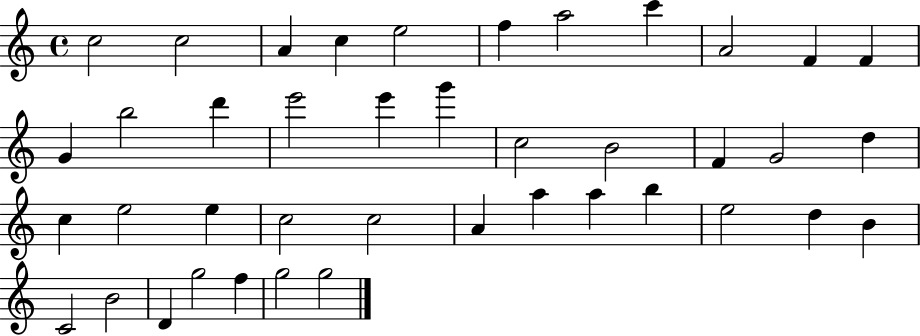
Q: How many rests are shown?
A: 0